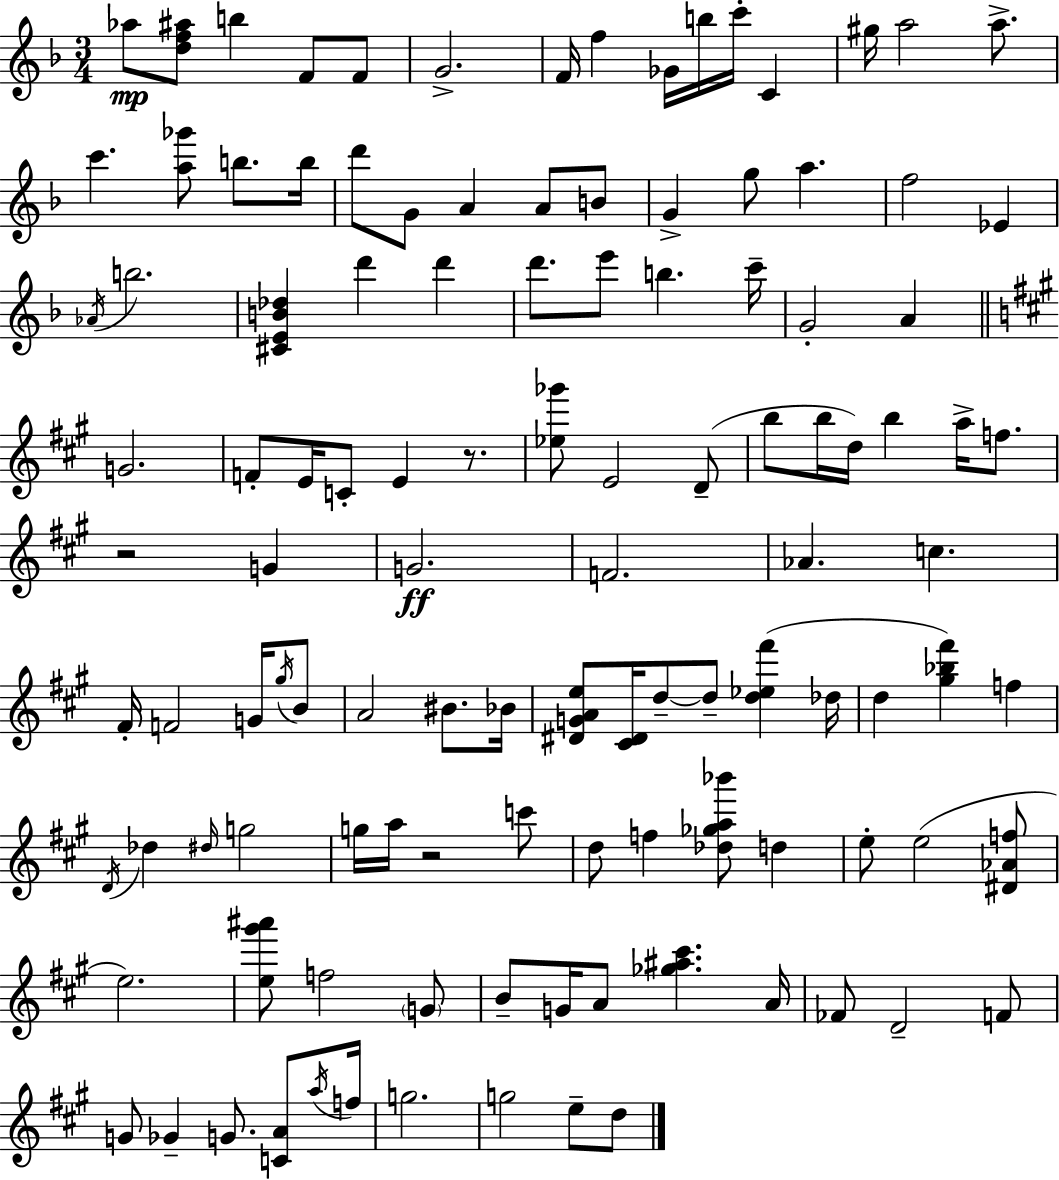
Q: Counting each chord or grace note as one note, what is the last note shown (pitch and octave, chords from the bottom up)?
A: D5